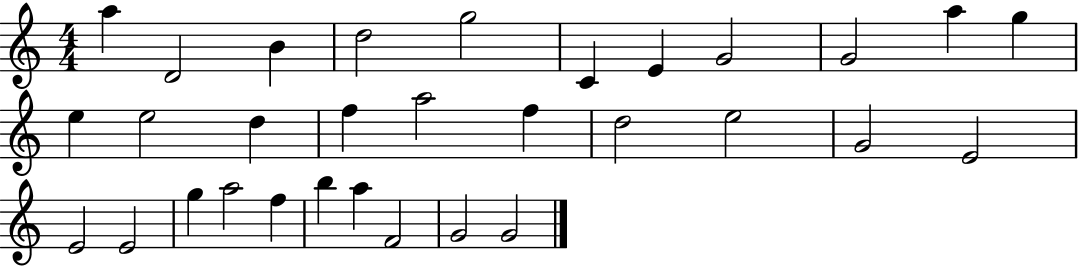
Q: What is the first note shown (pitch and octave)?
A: A5